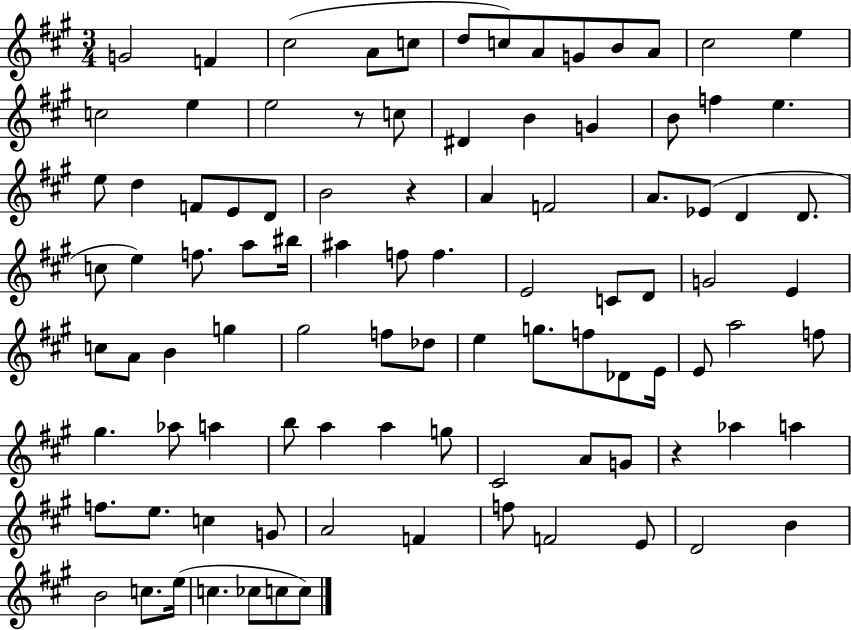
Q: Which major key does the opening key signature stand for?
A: A major